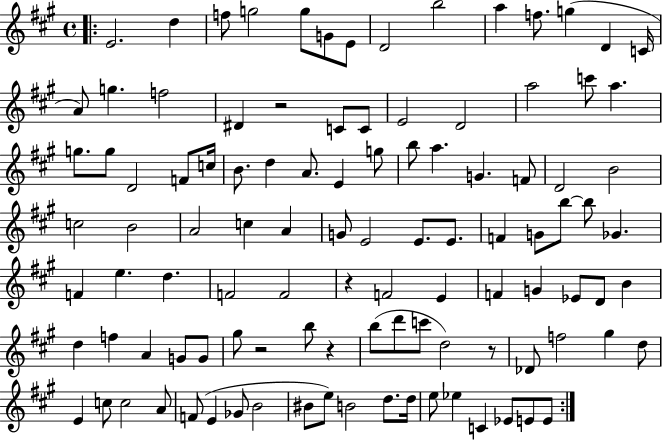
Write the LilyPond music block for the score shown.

{
  \clef treble
  \time 4/4
  \defaultTimeSignature
  \key a \major
  \repeat volta 2 { \bar ".|:" e'2. d''4 | f''8 g''2 g''8 g'8 e'8 | d'2 b''2 | a''4 f''8. g''4( d'4 c'16 | \break a'8) g''4. f''2 | dis'4 r2 c'8 c'8 | e'2 d'2 | a''2 c'''8 a''4. | \break g''8. g''8 d'2 f'8 c''16 | b'8. d''4 a'8. e'4 g''8 | b''8 a''4. g'4. f'8 | d'2 b'2 | \break c''2 b'2 | a'2 c''4 a'4 | g'8 e'2 e'8. e'8. | f'4 g'8 b''8~ b''8 ges'4. | \break f'4 e''4. d''4. | f'2 f'2 | r4 f'2 e'4 | f'4 g'4 ees'8 d'8 b'4 | \break d''4 f''4 a'4 g'8 g'8 | gis''8 r2 b''8 r4 | b''8( d'''8 c'''8 d''2) r8 | des'8 f''2 gis''4 d''8 | \break e'4 c''8 c''2 a'8 | f'8( e'4 ges'8 b'2 | bis'8 e''8) b'2 d''8. d''16 | e''8 ees''4 c'4 ees'8 e'8 e'8 | \break }
}